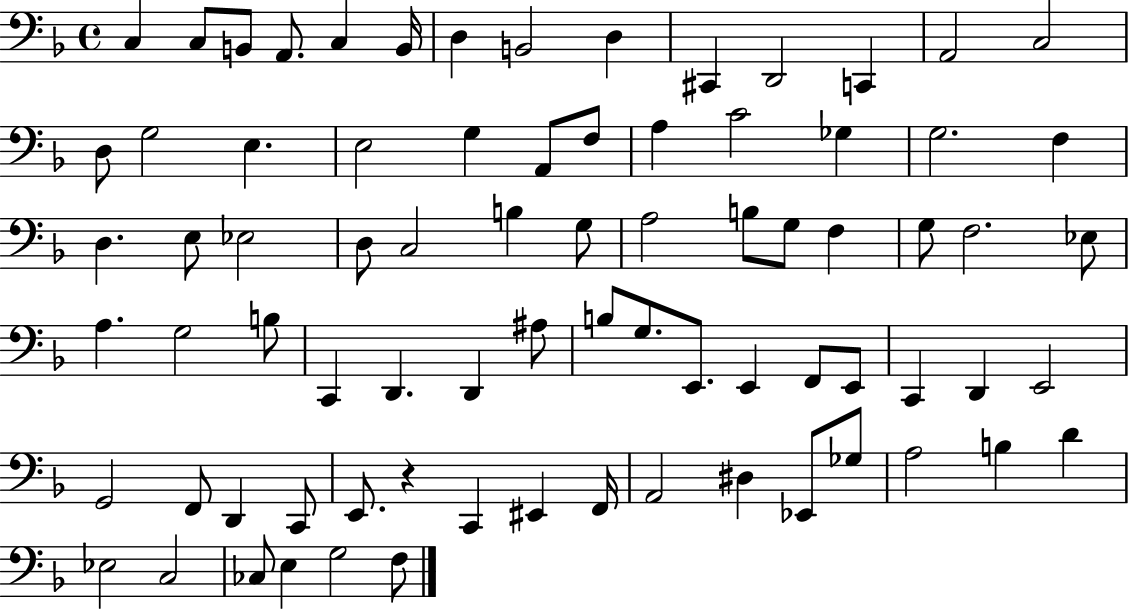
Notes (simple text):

C3/q C3/e B2/e A2/e. C3/q B2/s D3/q B2/h D3/q C#2/q D2/h C2/q A2/h C3/h D3/e G3/h E3/q. E3/h G3/q A2/e F3/e A3/q C4/h Gb3/q G3/h. F3/q D3/q. E3/e Eb3/h D3/e C3/h B3/q G3/e A3/h B3/e G3/e F3/q G3/e F3/h. Eb3/e A3/q. G3/h B3/e C2/q D2/q. D2/q A#3/e B3/e G3/e. E2/e. E2/q F2/e E2/e C2/q D2/q E2/h G2/h F2/e D2/q C2/e E2/e. R/q C2/q E#2/q F2/s A2/h D#3/q Eb2/e Gb3/e A3/h B3/q D4/q Eb3/h C3/h Cb3/e E3/q G3/h F3/e